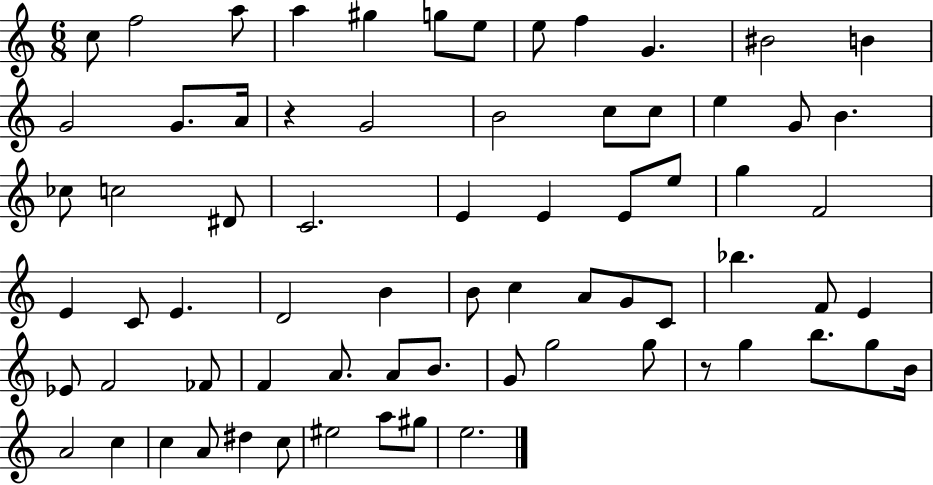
C5/e F5/h A5/e A5/q G#5/q G5/e E5/e E5/e F5/q G4/q. B#4/h B4/q G4/h G4/e. A4/s R/q G4/h B4/h C5/e C5/e E5/q G4/e B4/q. Cb5/e C5/h D#4/e C4/h. E4/q E4/q E4/e E5/e G5/q F4/h E4/q C4/e E4/q. D4/h B4/q B4/e C5/q A4/e G4/e C4/e Bb5/q. F4/e E4/q Eb4/e F4/h Fb4/e F4/q A4/e. A4/e B4/e. G4/e G5/h G5/e R/e G5/q B5/e. G5/e B4/s A4/h C5/q C5/q A4/e D#5/q C5/e E#5/h A5/e G#5/e E5/h.